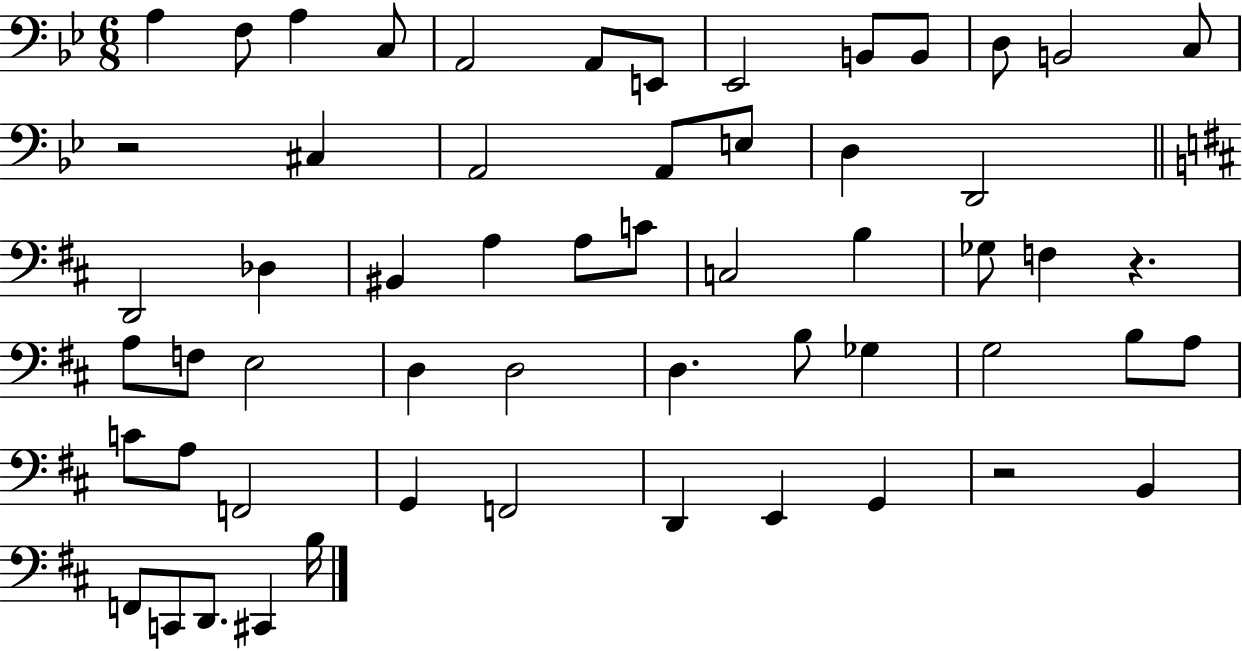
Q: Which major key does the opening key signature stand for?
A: Bb major